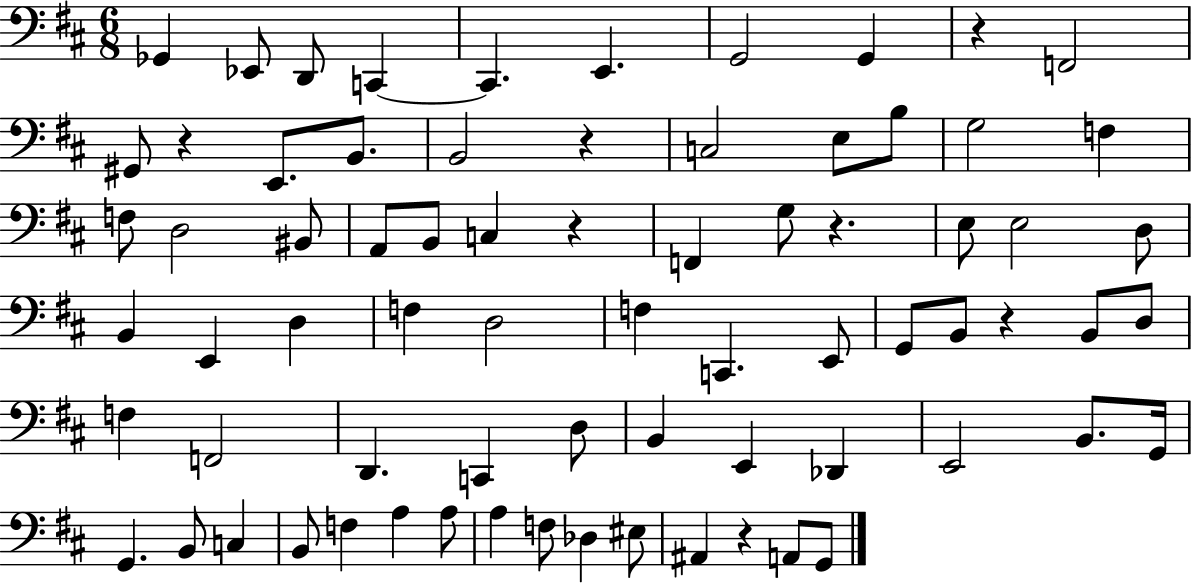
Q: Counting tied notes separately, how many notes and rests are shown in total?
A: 73